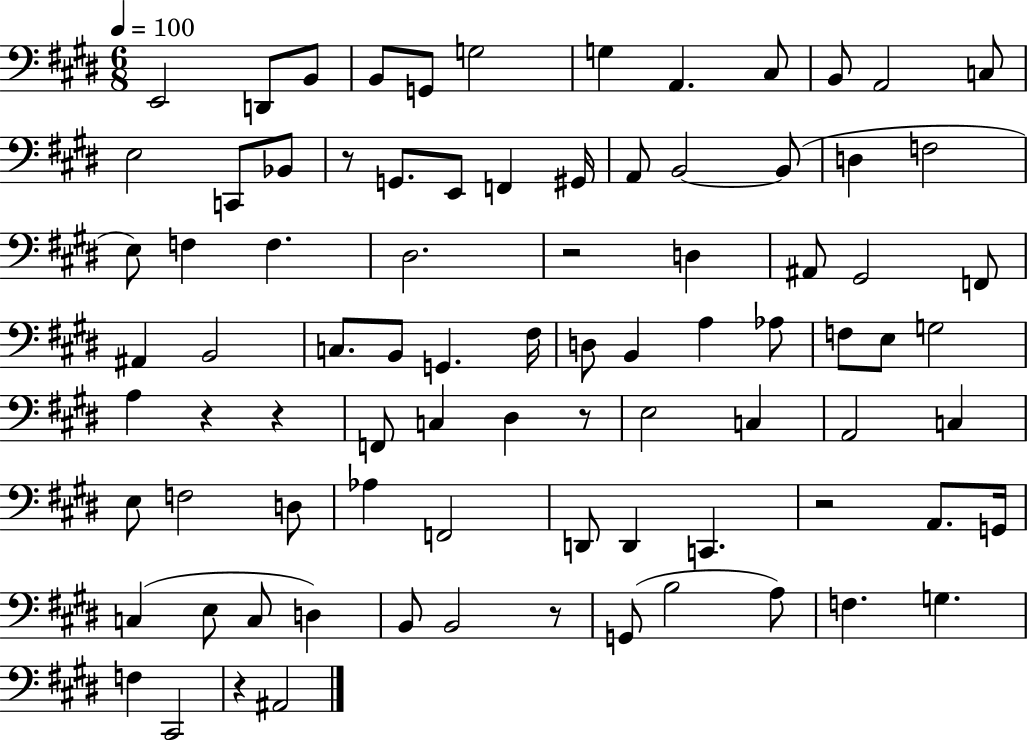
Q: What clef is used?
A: bass